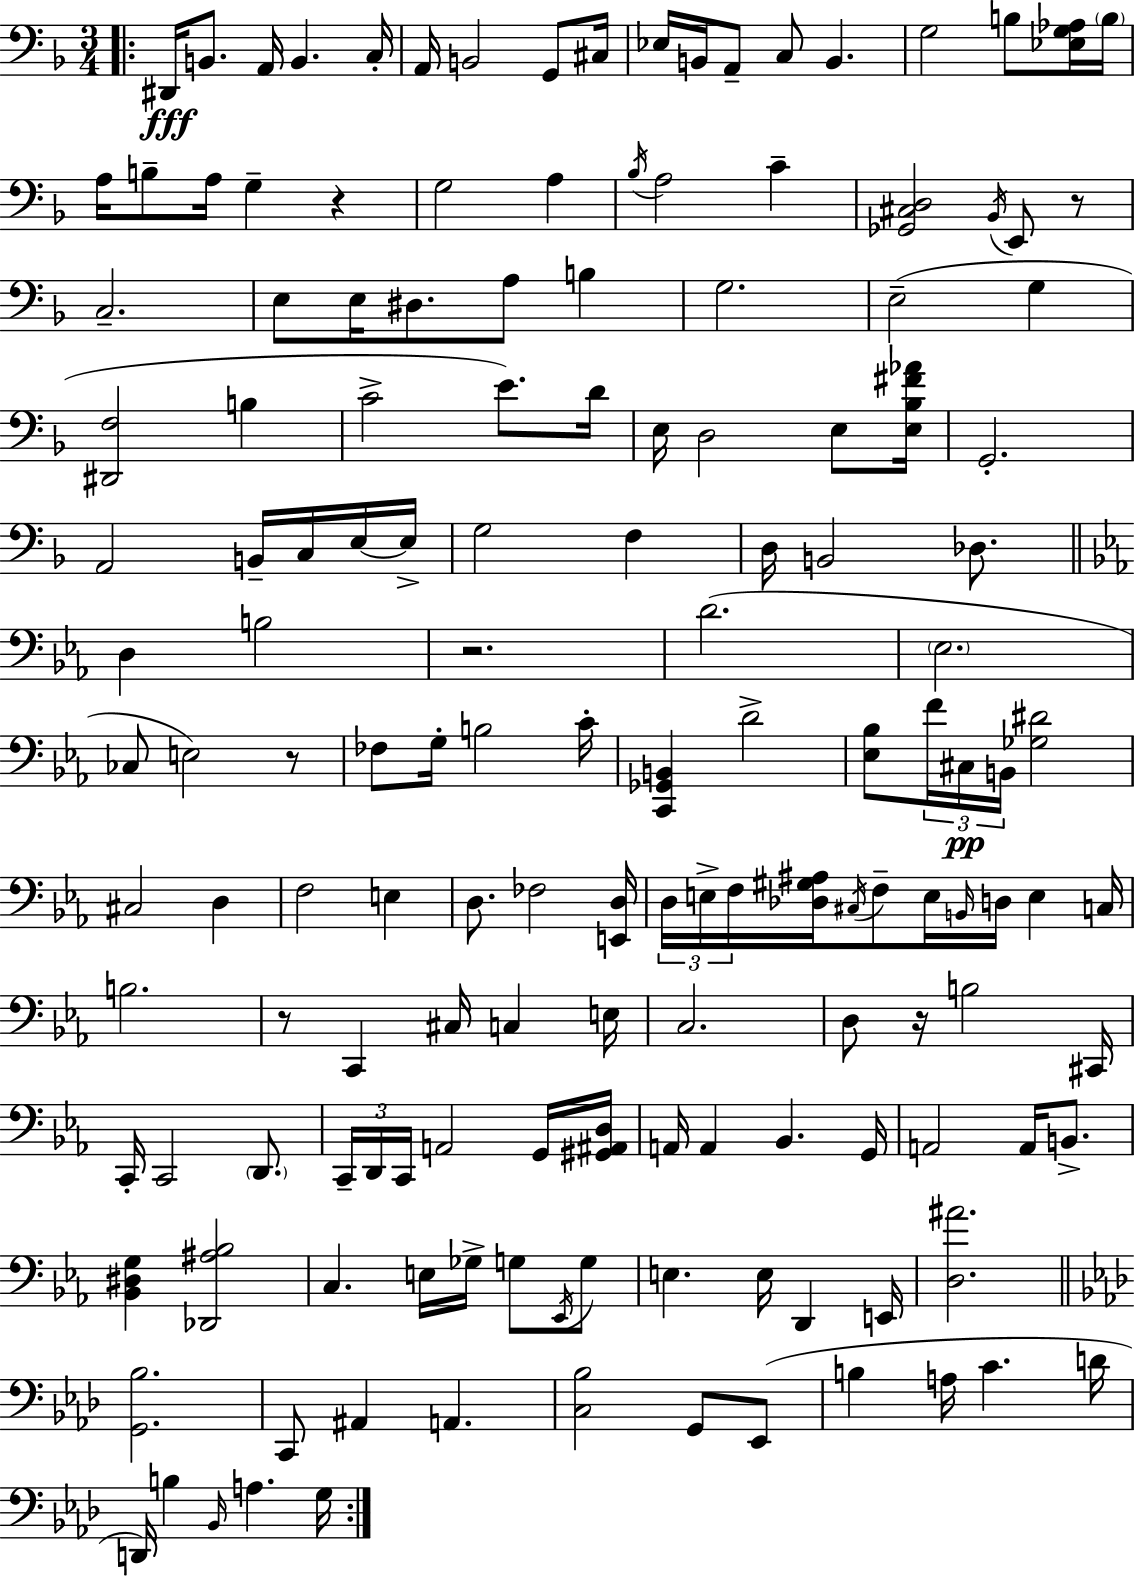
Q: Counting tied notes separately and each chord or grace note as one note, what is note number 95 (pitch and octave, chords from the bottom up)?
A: B3